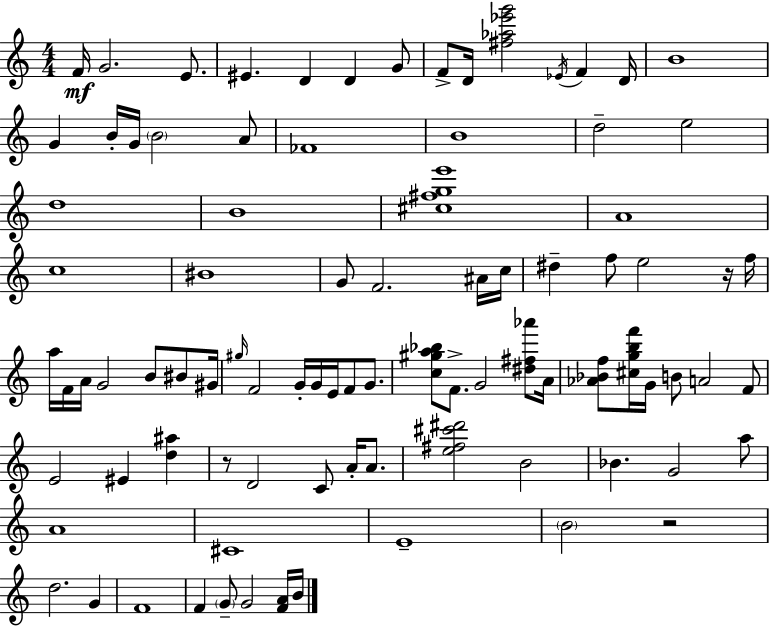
{
  \clef treble
  \numericTimeSignature
  \time 4/4
  \key a \minor
  f'16\mf g'2. e'8. | eis'4. d'4 d'4 g'8 | f'8-> d'16 <fis'' aes'' ees''' g'''>2 \acciaccatura { ees'16 } f'4 d'16 | b'1 | \break g'4 b'16-. g'16 \parenthesize b'2 a'8 | fes'1 | b'1 | d''2-- e''2 | \break d''1 | b'1 | <cis'' fis'' g'' e'''>1 | a'1 | \break c''1 | bis'1 | g'8 f'2. ais'16 c''16 | dis''4-- f''8 e''2 r16 f''16 | \break a''16 f'16 a'16 g'2 b'8 bis'8 gis'16 | \grace { gis''16 } f'2 g'16-. g'16 e'16 f'8 g'8. | <c'' gis'' a'' bes''>8 f'8.-> g'2 <dis'' fis'' aes'''>8 a'16 | <aes' bes' f''>8 <cis'' g'' b'' f'''>16 g'16 b'8 a'2 f'8 | \break e'2 eis'4 <d'' ais''>4 | r8 d'2 c'8 a'16-. a'8. | <e'' fis'' cis''' dis'''>2 b'2 | bes'4. g'2 a''8 | \break a'1 | cis'1 | e'1-- | \parenthesize b'2 r2 | \break d''2. g'4 | f'1 | f'4 \parenthesize g'8-- g'2 <f' a'>16 b'16 | \bar "|."
}